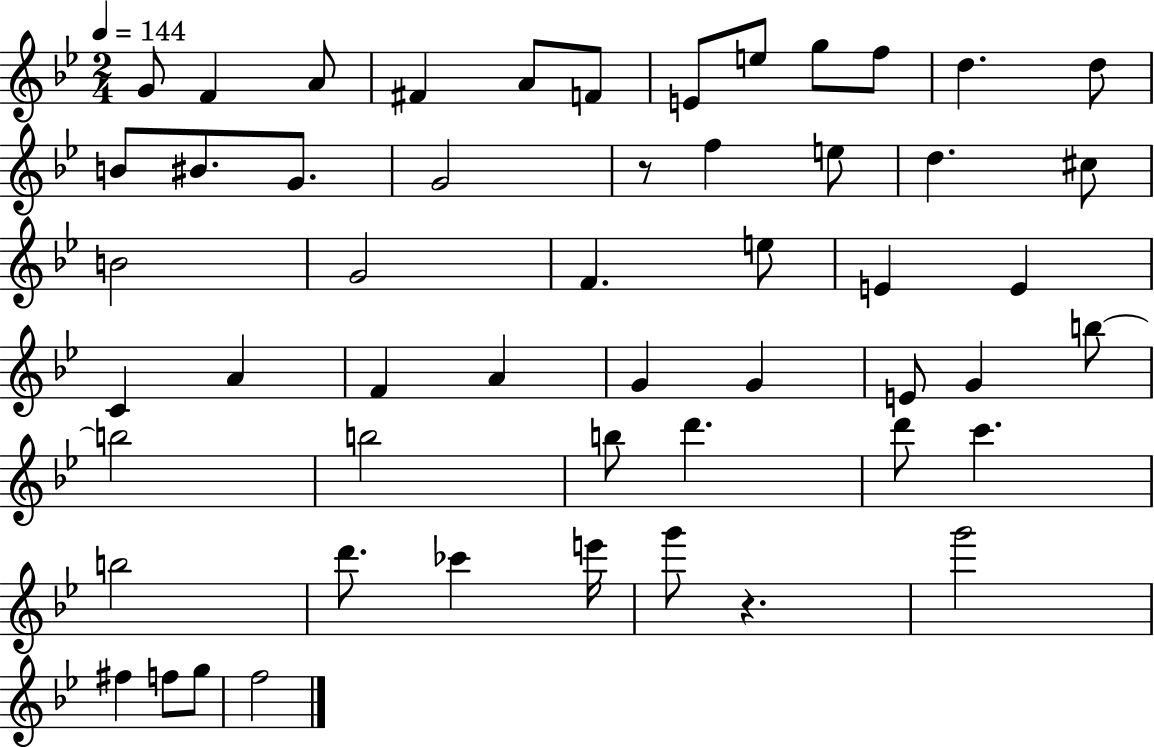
X:1
T:
M:2/4
L:1/8
Q:1/4=144
K:Bb
G F2 A | ^F2 A =F | =E =e g f | d3 d |
=B ^B3/2 G3/2 | G4 | z f2 =e | d3 ^c |
=B4 | G4 | F3 =e | =E2 =E2 |
C2 A2 | F2 A2 | G2 G2 | =E G2 =b- |
=b4 | =b4 | =b d'3 | d' c'3 |
=b4 | d'3/2 _c'2 =e'/2 | g' z3 | g'4 |
^f2 =f g | f4 |]